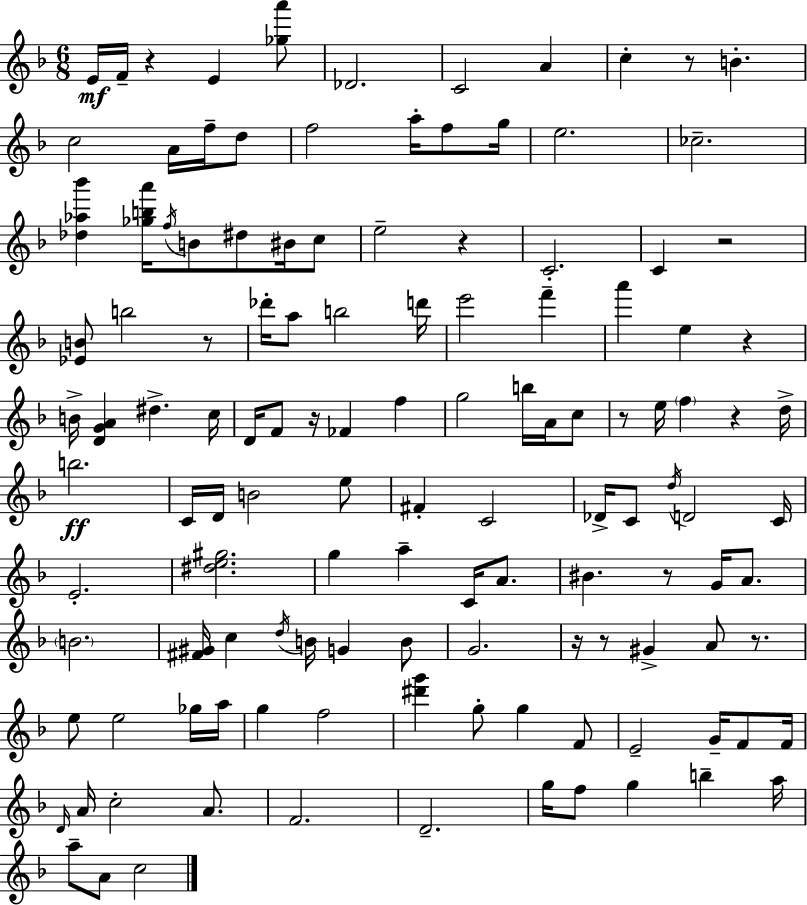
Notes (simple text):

E4/s F4/s R/q E4/q [Gb5,A6]/e Db4/h. C4/h A4/q C5/q R/e B4/q. C5/h A4/s F5/s D5/e F5/h A5/s F5/e G5/s E5/h. Cb5/h. [Db5,Ab5,Bb6]/q [Gb5,B5,A6]/s {F5/s} B4/e D#5/e B#4/s C5/e E5/h R/q C4/h. C4/q R/h [Eb4,B4]/e B5/h R/e Db6/s A5/e B5/h D6/s E6/h F6/q A6/q E5/q R/q B4/s [D4,G4,A4]/q D#5/q. C5/s D4/s F4/e R/s Fb4/q F5/q G5/h B5/s A4/s C5/e R/e E5/s F5/q R/q D5/s B5/h. C4/s D4/s B4/h E5/e F#4/q C4/h Db4/s C4/e {D5/s} D4/h C4/s E4/h. [D#5,E5,G#5]/h. G5/q A5/q C4/s A4/e. B#4/q. R/e G4/s A4/e. B4/h. [F#4,G#4]/s C5/q {D5/s} B4/s G4/q B4/e G4/h. R/s R/e G#4/q A4/e R/e. E5/e E5/h Gb5/s A5/s G5/q F5/h [D#6,G6]/q G5/e G5/q F4/e E4/h G4/s F4/e F4/s {D4/s} A4/s C5/h A4/e. F4/h. D4/h. G5/s F5/e G5/q B5/q A5/s A5/e A4/e C5/h